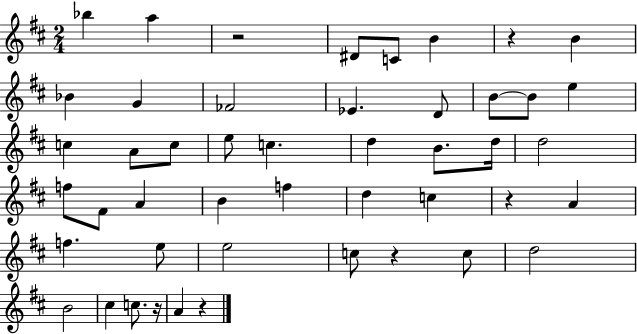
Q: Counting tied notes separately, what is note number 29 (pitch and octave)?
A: D5